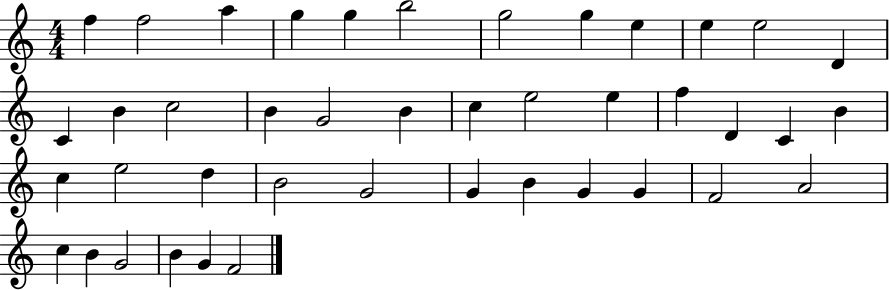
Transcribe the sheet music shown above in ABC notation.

X:1
T:
M:4/4
L:1/8
K:C
f2 f4 a2 | g2 g2 b4 | g4 g2 e2 | e2 e4 D2 |
C2 B2 c4 | B2 G4 B2 | c2 e4 e2 | f2 D2 C2 B2 |
c2 e4 d2 | B4 G4 | G2 B2 G2 G2 | F4 A4 |
c2 B2 G4 | B2 G2 F4 |]